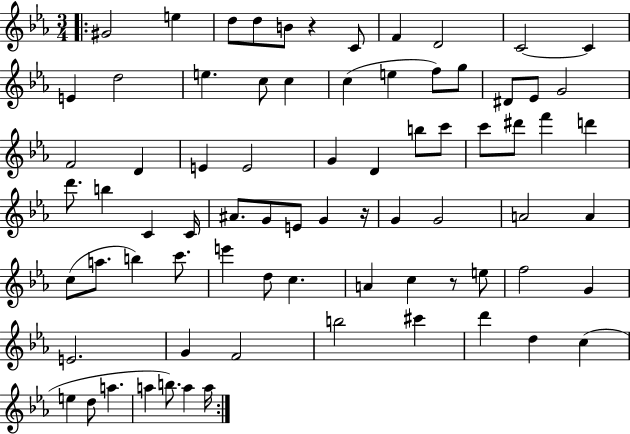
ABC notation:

X:1
T:
M:3/4
L:1/8
K:Eb
|: ^G4 =e2 | d d =B z2 C | F2 D4 | C4- C2 |
=E2 d4 | =e3 c c2 | (c2 =e2 f) g | ^D E G4 |
F4 D2 | =E2 =E4 | G2 D2 =b c' | c' ^d' f'2 =d'2 |
d'3/2 =b2 C2 C/2 | ^A3/2 G =E G2 z/2 | G2 G4 | =A4 =A2 |
(c =a3/2 =b2) c'3/2 | =e'2 d c3 | =A2 c2 z =e | f4 G2 |
=E6 | G2 F4 | =b4 ^c'2 | d'2 d2 (c2 |
=e2 d =a3 | =a2 =b3/2) =a2 =a/2 :|